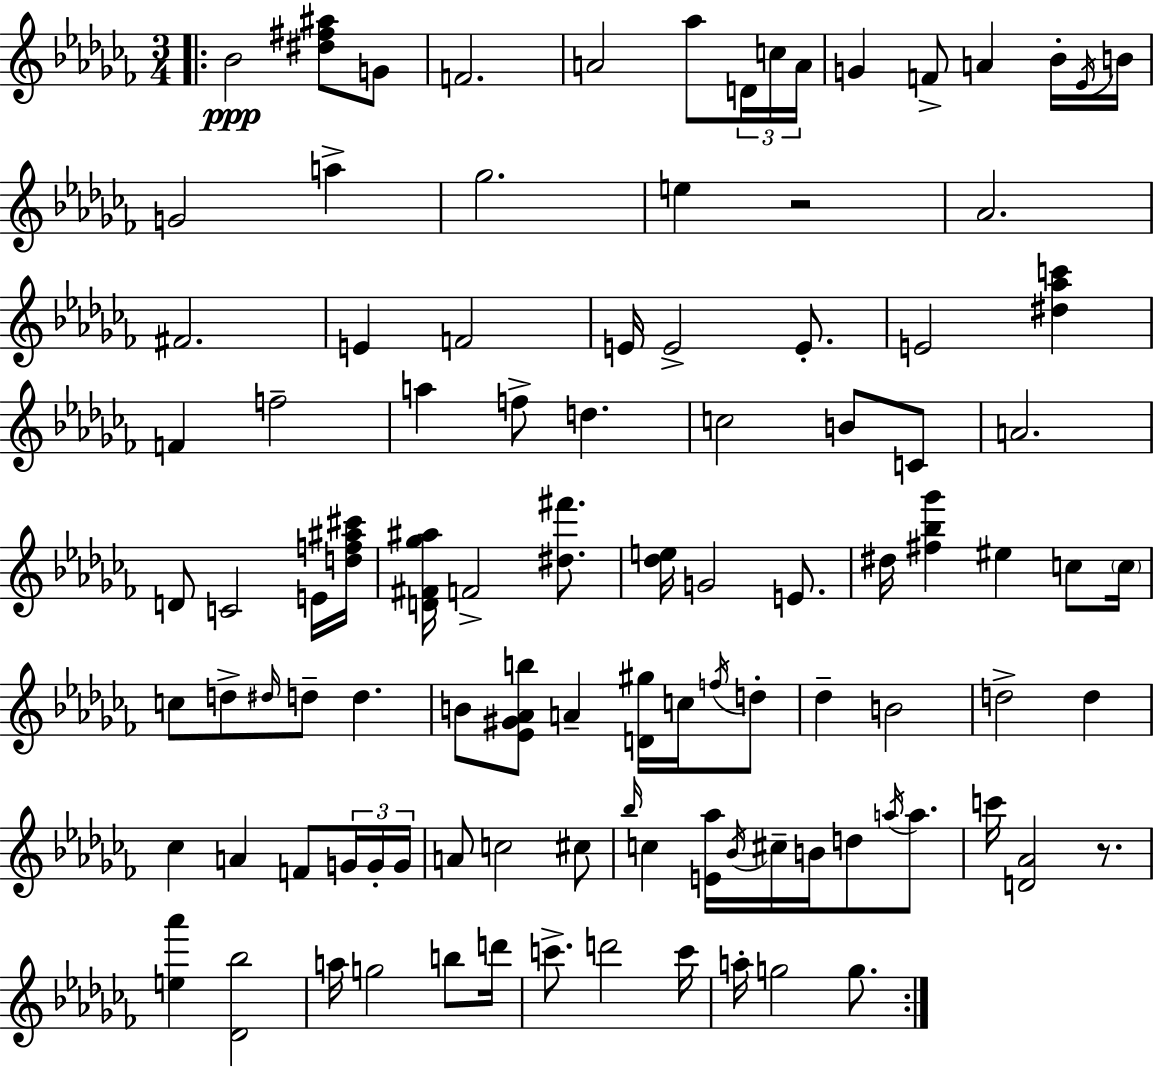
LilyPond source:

{
  \clef treble
  \numericTimeSignature
  \time 3/4
  \key aes \minor
  \repeat volta 2 { \bar ".|:" bes'2\ppp <dis'' fis'' ais''>8 g'8 | f'2. | a'2 aes''8 \tuplet 3/2 { d'16 c''16 a'16 } | g'4 f'8-> a'4 bes'16-. \acciaccatura { ees'16 } b'16 | \break g'2 a''4-> | ges''2. | e''4 r2 | aes'2. | \break fis'2. | e'4 f'2 | e'16 e'2-> e'8.-. | e'2 <dis'' aes'' c'''>4 | \break f'4 f''2-- | a''4 f''8-> d''4. | c''2 b'8 c'8 | a'2. | \break d'8 c'2 e'16 <d'' f'' ais'' cis'''>16 | <d' fis' ges'' ais''>16 f'2-> <dis'' fis'''>8. | <des'' e''>16 g'2 e'8. | dis''16 <fis'' bes'' ges'''>4 eis''4 c''8 \parenthesize c''16 | \break c''8 d''8-> \grace { dis''16 } d''8-- d''4. | b'8 <ees' gis' aes' b''>8 a'4-- <d' gis''>16 c''16 \acciaccatura { f''16 } d''8-. | des''4-- b'2 | d''2-> d''4 | \break ces''4 a'4 f'8 \tuplet 3/2 { g'16 g'16-. g'16 } | a'8 c''2 cis''8 | \grace { bes''16 } c''4 <e' aes''>16 \acciaccatura { bes'16 } cis''16-- b'16 d''8 \acciaccatura { a''16 } a''8. | c'''16 <d' aes'>2 r8. | \break <e'' aes'''>4 <des' bes''>2 | a''16 g''2 b''8 d'''16 | c'''8.-> d'''2 c'''16 | a''16-. g''2 g''8. | \break }
}